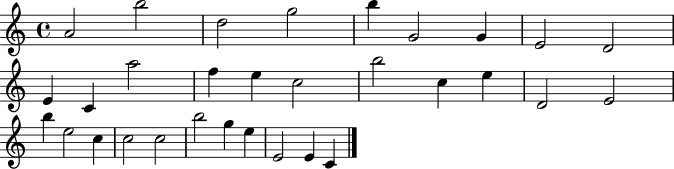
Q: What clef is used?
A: treble